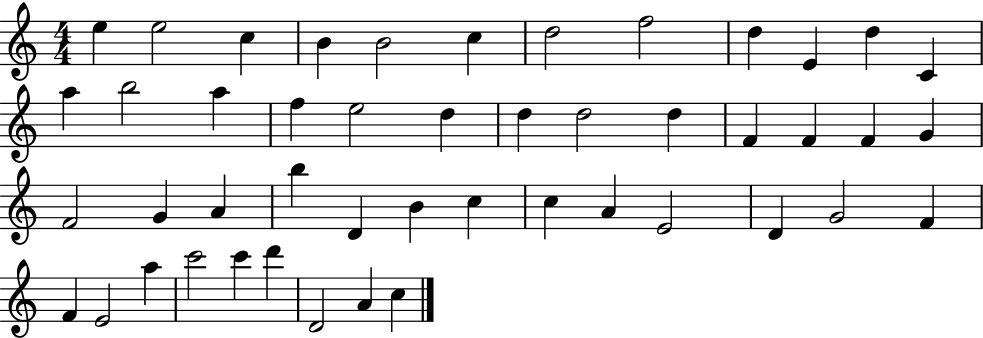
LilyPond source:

{
  \clef treble
  \numericTimeSignature
  \time 4/4
  \key c \major
  e''4 e''2 c''4 | b'4 b'2 c''4 | d''2 f''2 | d''4 e'4 d''4 c'4 | \break a''4 b''2 a''4 | f''4 e''2 d''4 | d''4 d''2 d''4 | f'4 f'4 f'4 g'4 | \break f'2 g'4 a'4 | b''4 d'4 b'4 c''4 | c''4 a'4 e'2 | d'4 g'2 f'4 | \break f'4 e'2 a''4 | c'''2 c'''4 d'''4 | d'2 a'4 c''4 | \bar "|."
}